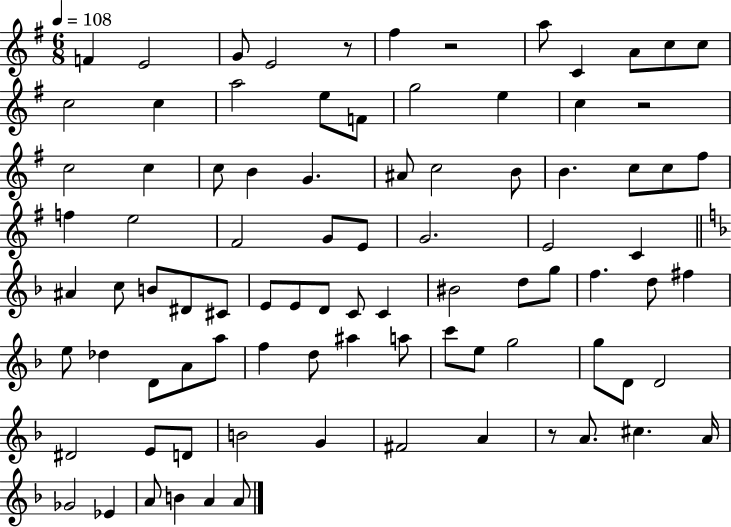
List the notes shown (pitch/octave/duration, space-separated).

F4/q E4/h G4/e E4/h R/e F#5/q R/h A5/e C4/q A4/e C5/e C5/e C5/h C5/q A5/h E5/e F4/e G5/h E5/q C5/q R/h C5/h C5/q C5/e B4/q G4/q. A#4/e C5/h B4/e B4/q. C5/e C5/e F#5/e F5/q E5/h F#4/h G4/e E4/e G4/h. E4/h C4/q A#4/q C5/e B4/e D#4/e C#4/e E4/e E4/e D4/e C4/e C4/q B#4/h D5/e G5/e F5/q. D5/e F#5/q E5/e Db5/q D4/e A4/e A5/e F5/q D5/e A#5/q A5/e C6/e E5/e G5/h G5/e D4/e D4/h D#4/h E4/e D4/e B4/h G4/q F#4/h A4/q R/e A4/e. C#5/q. A4/s Gb4/h Eb4/q A4/e B4/q A4/q A4/e